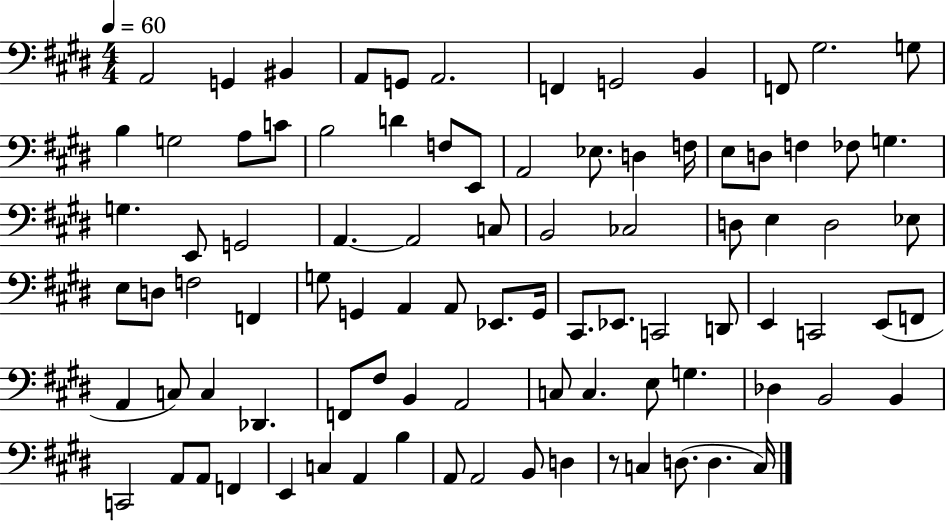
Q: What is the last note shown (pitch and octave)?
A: C3